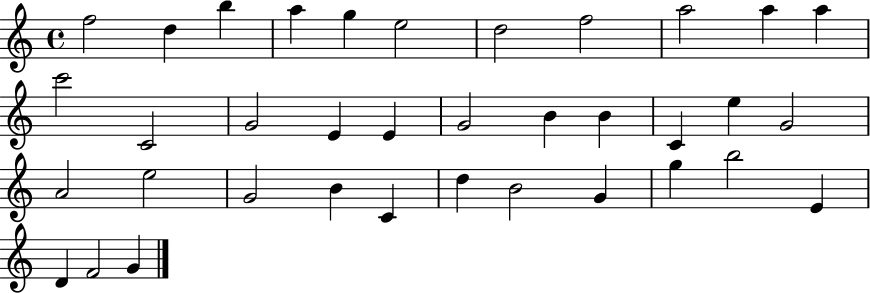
{
  \clef treble
  \time 4/4
  \defaultTimeSignature
  \key c \major
  f''2 d''4 b''4 | a''4 g''4 e''2 | d''2 f''2 | a''2 a''4 a''4 | \break c'''2 c'2 | g'2 e'4 e'4 | g'2 b'4 b'4 | c'4 e''4 g'2 | \break a'2 e''2 | g'2 b'4 c'4 | d''4 b'2 g'4 | g''4 b''2 e'4 | \break d'4 f'2 g'4 | \bar "|."
}